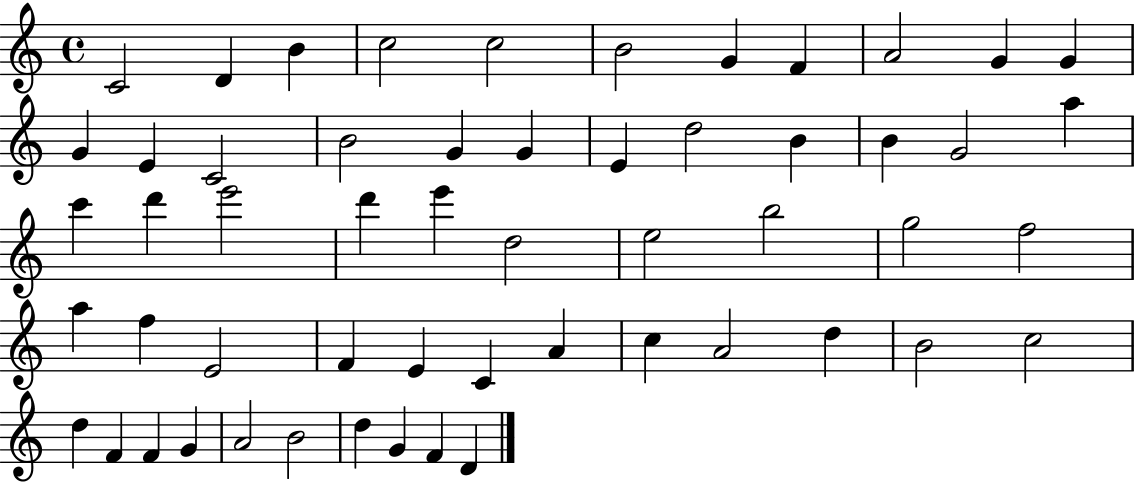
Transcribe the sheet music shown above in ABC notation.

X:1
T:
M:C
L:1/8
K:C
C4 D2 B2 | c4 c4 | B4 G2 F2 | A4 G2 G2 |
G2 E2 C4 | B4 G2 G2 | E2 d4 B2 | B2 G4 a2 |
c'2 d'2 e'4 | d'2 e'2 d4 | e4 b4 | g4 f4 |
a2 f2 E4 | F2 E2 C2 A2 | c2 A4 d2 | B4 c4 |
d2 F2 F2 G2 | A4 B4 | d2 G2 F2 D2 |]